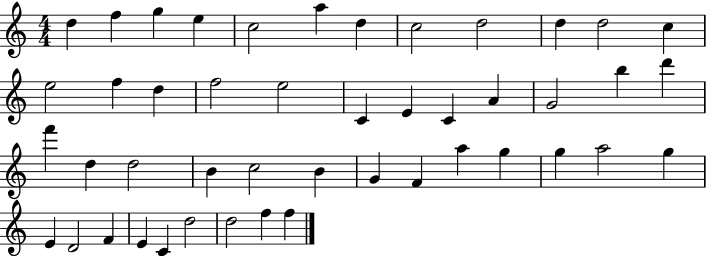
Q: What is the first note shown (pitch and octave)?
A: D5